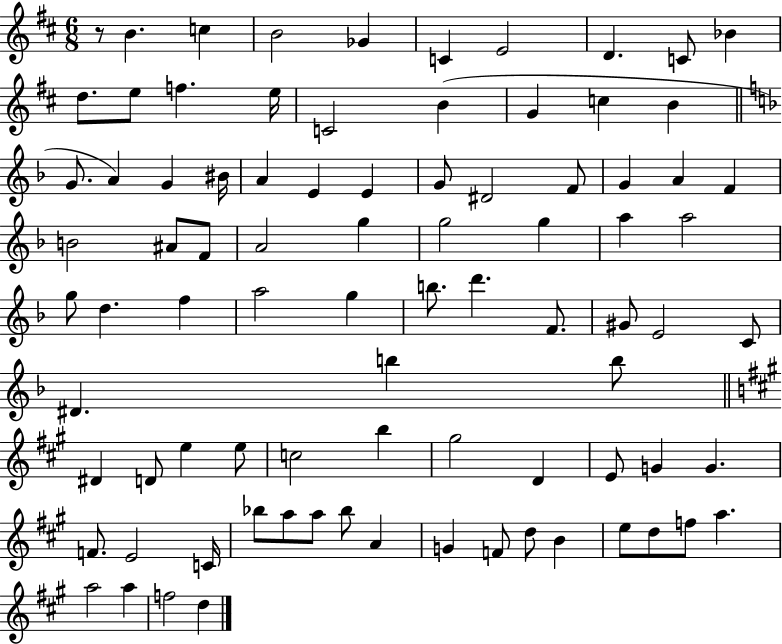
{
  \clef treble
  \numericTimeSignature
  \time 6/8
  \key d \major
  r8 b'4. c''4 | b'2 ges'4 | c'4 e'2 | d'4. c'8 bes'4 | \break d''8. e''8 f''4. e''16 | c'2 b'4( | g'4 c''4 b'4 | \bar "||" \break \key f \major g'8. a'4) g'4 bis'16 | a'4 e'4 e'4 | g'8 dis'2 f'8 | g'4 a'4 f'4 | \break b'2 ais'8 f'8 | a'2 g''4 | g''2 g''4 | a''4 a''2 | \break g''8 d''4. f''4 | a''2 g''4 | b''8. d'''4. f'8. | gis'8 e'2 c'8 | \break dis'4. b''4 b''8 | \bar "||" \break \key a \major dis'4 d'8 e''4 e''8 | c''2 b''4 | gis''2 d'4 | e'8 g'4 g'4. | \break f'8. e'2 c'16 | bes''8 a''8 a''8 bes''8 a'4 | g'4 f'8 d''8 b'4 | e''8 d''8 f''8 a''4. | \break a''2 a''4 | f''2 d''4 | \bar "|."
}